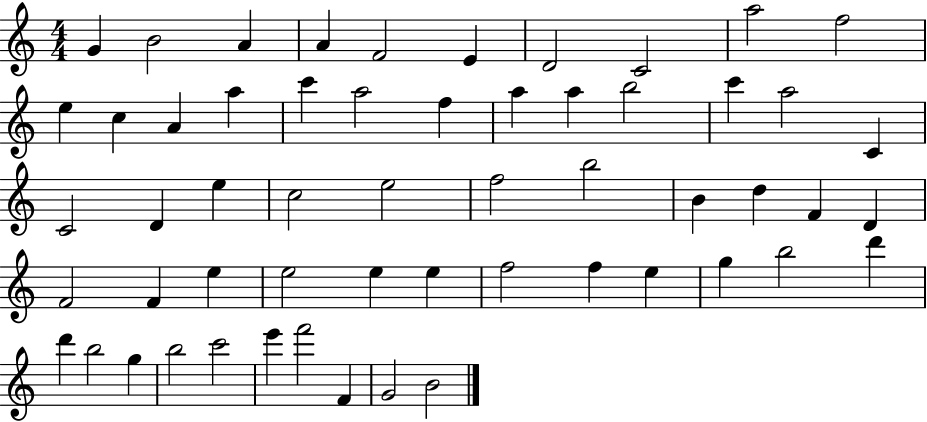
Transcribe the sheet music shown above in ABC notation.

X:1
T:
M:4/4
L:1/8
K:C
G2 B4 A2 | A2 F4 E2 | D4 C4 | a4 f4 |
e2 c2 A2 a2 | c'2 a4 f2 | a2 a2 b4 | c'2 a4 C2 |
C4 D2 e2 | c4 e4 | f4 b4 | B2 d2 F2 D2 |
F4 F2 e2 | e4 e2 e2 | f4 f2 e2 | g2 b4 d'2 |
d'2 b4 g2 | b4 c'4 | e'2 f'4 F2 | G4 B4 |]